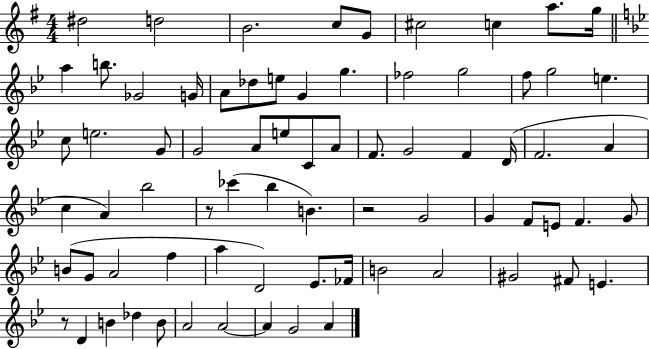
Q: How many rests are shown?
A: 3